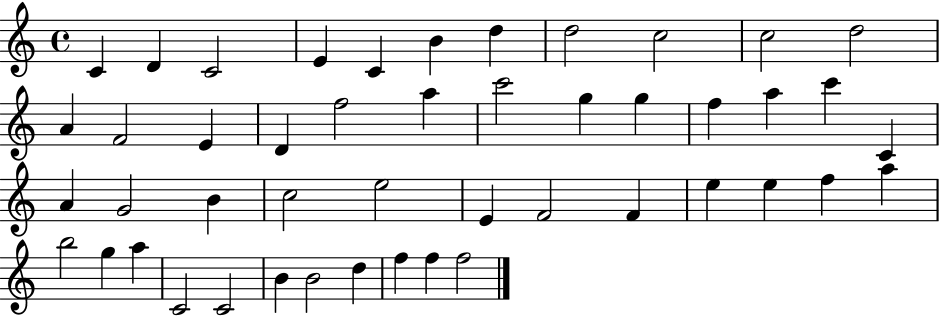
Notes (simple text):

C4/q D4/q C4/h E4/q C4/q B4/q D5/q D5/h C5/h C5/h D5/h A4/q F4/h E4/q D4/q F5/h A5/q C6/h G5/q G5/q F5/q A5/q C6/q C4/q A4/q G4/h B4/q C5/h E5/h E4/q F4/h F4/q E5/q E5/q F5/q A5/q B5/h G5/q A5/q C4/h C4/h B4/q B4/h D5/q F5/q F5/q F5/h